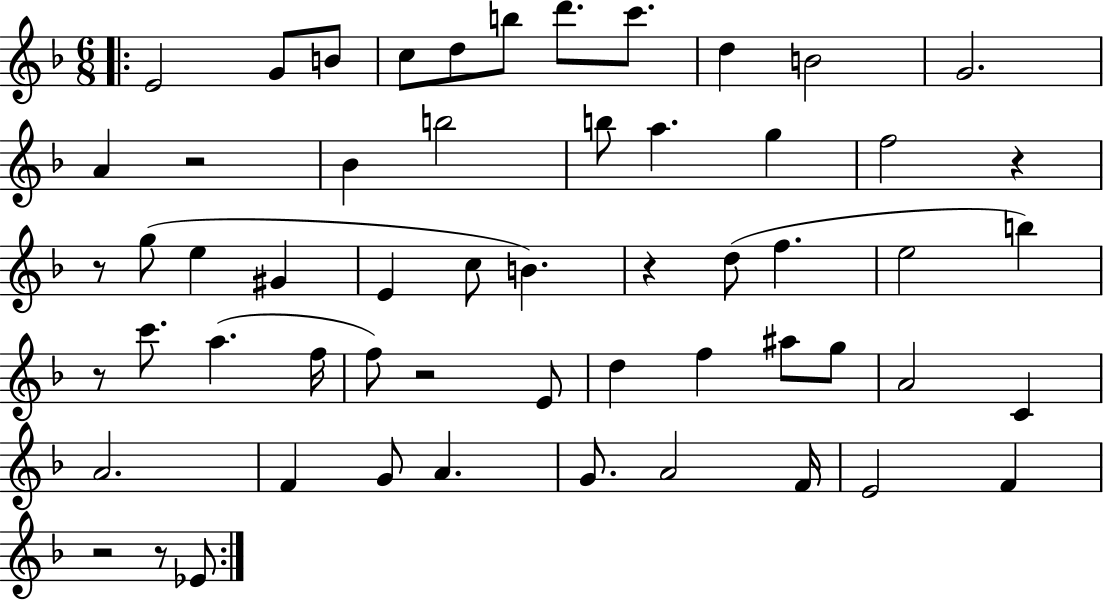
{
  \clef treble
  \numericTimeSignature
  \time 6/8
  \key f \major
  \repeat volta 2 { \bar ".|:" e'2 g'8 b'8 | c''8 d''8 b''8 d'''8. c'''8. | d''4 b'2 | g'2. | \break a'4 r2 | bes'4 b''2 | b''8 a''4. g''4 | f''2 r4 | \break r8 g''8( e''4 gis'4 | e'4 c''8 b'4.) | r4 d''8( f''4. | e''2 b''4) | \break r8 c'''8. a''4.( f''16 | f''8) r2 e'8 | d''4 f''4 ais''8 g''8 | a'2 c'4 | \break a'2. | f'4 g'8 a'4. | g'8. a'2 f'16 | e'2 f'4 | \break r2 r8 ees'8 | }
}